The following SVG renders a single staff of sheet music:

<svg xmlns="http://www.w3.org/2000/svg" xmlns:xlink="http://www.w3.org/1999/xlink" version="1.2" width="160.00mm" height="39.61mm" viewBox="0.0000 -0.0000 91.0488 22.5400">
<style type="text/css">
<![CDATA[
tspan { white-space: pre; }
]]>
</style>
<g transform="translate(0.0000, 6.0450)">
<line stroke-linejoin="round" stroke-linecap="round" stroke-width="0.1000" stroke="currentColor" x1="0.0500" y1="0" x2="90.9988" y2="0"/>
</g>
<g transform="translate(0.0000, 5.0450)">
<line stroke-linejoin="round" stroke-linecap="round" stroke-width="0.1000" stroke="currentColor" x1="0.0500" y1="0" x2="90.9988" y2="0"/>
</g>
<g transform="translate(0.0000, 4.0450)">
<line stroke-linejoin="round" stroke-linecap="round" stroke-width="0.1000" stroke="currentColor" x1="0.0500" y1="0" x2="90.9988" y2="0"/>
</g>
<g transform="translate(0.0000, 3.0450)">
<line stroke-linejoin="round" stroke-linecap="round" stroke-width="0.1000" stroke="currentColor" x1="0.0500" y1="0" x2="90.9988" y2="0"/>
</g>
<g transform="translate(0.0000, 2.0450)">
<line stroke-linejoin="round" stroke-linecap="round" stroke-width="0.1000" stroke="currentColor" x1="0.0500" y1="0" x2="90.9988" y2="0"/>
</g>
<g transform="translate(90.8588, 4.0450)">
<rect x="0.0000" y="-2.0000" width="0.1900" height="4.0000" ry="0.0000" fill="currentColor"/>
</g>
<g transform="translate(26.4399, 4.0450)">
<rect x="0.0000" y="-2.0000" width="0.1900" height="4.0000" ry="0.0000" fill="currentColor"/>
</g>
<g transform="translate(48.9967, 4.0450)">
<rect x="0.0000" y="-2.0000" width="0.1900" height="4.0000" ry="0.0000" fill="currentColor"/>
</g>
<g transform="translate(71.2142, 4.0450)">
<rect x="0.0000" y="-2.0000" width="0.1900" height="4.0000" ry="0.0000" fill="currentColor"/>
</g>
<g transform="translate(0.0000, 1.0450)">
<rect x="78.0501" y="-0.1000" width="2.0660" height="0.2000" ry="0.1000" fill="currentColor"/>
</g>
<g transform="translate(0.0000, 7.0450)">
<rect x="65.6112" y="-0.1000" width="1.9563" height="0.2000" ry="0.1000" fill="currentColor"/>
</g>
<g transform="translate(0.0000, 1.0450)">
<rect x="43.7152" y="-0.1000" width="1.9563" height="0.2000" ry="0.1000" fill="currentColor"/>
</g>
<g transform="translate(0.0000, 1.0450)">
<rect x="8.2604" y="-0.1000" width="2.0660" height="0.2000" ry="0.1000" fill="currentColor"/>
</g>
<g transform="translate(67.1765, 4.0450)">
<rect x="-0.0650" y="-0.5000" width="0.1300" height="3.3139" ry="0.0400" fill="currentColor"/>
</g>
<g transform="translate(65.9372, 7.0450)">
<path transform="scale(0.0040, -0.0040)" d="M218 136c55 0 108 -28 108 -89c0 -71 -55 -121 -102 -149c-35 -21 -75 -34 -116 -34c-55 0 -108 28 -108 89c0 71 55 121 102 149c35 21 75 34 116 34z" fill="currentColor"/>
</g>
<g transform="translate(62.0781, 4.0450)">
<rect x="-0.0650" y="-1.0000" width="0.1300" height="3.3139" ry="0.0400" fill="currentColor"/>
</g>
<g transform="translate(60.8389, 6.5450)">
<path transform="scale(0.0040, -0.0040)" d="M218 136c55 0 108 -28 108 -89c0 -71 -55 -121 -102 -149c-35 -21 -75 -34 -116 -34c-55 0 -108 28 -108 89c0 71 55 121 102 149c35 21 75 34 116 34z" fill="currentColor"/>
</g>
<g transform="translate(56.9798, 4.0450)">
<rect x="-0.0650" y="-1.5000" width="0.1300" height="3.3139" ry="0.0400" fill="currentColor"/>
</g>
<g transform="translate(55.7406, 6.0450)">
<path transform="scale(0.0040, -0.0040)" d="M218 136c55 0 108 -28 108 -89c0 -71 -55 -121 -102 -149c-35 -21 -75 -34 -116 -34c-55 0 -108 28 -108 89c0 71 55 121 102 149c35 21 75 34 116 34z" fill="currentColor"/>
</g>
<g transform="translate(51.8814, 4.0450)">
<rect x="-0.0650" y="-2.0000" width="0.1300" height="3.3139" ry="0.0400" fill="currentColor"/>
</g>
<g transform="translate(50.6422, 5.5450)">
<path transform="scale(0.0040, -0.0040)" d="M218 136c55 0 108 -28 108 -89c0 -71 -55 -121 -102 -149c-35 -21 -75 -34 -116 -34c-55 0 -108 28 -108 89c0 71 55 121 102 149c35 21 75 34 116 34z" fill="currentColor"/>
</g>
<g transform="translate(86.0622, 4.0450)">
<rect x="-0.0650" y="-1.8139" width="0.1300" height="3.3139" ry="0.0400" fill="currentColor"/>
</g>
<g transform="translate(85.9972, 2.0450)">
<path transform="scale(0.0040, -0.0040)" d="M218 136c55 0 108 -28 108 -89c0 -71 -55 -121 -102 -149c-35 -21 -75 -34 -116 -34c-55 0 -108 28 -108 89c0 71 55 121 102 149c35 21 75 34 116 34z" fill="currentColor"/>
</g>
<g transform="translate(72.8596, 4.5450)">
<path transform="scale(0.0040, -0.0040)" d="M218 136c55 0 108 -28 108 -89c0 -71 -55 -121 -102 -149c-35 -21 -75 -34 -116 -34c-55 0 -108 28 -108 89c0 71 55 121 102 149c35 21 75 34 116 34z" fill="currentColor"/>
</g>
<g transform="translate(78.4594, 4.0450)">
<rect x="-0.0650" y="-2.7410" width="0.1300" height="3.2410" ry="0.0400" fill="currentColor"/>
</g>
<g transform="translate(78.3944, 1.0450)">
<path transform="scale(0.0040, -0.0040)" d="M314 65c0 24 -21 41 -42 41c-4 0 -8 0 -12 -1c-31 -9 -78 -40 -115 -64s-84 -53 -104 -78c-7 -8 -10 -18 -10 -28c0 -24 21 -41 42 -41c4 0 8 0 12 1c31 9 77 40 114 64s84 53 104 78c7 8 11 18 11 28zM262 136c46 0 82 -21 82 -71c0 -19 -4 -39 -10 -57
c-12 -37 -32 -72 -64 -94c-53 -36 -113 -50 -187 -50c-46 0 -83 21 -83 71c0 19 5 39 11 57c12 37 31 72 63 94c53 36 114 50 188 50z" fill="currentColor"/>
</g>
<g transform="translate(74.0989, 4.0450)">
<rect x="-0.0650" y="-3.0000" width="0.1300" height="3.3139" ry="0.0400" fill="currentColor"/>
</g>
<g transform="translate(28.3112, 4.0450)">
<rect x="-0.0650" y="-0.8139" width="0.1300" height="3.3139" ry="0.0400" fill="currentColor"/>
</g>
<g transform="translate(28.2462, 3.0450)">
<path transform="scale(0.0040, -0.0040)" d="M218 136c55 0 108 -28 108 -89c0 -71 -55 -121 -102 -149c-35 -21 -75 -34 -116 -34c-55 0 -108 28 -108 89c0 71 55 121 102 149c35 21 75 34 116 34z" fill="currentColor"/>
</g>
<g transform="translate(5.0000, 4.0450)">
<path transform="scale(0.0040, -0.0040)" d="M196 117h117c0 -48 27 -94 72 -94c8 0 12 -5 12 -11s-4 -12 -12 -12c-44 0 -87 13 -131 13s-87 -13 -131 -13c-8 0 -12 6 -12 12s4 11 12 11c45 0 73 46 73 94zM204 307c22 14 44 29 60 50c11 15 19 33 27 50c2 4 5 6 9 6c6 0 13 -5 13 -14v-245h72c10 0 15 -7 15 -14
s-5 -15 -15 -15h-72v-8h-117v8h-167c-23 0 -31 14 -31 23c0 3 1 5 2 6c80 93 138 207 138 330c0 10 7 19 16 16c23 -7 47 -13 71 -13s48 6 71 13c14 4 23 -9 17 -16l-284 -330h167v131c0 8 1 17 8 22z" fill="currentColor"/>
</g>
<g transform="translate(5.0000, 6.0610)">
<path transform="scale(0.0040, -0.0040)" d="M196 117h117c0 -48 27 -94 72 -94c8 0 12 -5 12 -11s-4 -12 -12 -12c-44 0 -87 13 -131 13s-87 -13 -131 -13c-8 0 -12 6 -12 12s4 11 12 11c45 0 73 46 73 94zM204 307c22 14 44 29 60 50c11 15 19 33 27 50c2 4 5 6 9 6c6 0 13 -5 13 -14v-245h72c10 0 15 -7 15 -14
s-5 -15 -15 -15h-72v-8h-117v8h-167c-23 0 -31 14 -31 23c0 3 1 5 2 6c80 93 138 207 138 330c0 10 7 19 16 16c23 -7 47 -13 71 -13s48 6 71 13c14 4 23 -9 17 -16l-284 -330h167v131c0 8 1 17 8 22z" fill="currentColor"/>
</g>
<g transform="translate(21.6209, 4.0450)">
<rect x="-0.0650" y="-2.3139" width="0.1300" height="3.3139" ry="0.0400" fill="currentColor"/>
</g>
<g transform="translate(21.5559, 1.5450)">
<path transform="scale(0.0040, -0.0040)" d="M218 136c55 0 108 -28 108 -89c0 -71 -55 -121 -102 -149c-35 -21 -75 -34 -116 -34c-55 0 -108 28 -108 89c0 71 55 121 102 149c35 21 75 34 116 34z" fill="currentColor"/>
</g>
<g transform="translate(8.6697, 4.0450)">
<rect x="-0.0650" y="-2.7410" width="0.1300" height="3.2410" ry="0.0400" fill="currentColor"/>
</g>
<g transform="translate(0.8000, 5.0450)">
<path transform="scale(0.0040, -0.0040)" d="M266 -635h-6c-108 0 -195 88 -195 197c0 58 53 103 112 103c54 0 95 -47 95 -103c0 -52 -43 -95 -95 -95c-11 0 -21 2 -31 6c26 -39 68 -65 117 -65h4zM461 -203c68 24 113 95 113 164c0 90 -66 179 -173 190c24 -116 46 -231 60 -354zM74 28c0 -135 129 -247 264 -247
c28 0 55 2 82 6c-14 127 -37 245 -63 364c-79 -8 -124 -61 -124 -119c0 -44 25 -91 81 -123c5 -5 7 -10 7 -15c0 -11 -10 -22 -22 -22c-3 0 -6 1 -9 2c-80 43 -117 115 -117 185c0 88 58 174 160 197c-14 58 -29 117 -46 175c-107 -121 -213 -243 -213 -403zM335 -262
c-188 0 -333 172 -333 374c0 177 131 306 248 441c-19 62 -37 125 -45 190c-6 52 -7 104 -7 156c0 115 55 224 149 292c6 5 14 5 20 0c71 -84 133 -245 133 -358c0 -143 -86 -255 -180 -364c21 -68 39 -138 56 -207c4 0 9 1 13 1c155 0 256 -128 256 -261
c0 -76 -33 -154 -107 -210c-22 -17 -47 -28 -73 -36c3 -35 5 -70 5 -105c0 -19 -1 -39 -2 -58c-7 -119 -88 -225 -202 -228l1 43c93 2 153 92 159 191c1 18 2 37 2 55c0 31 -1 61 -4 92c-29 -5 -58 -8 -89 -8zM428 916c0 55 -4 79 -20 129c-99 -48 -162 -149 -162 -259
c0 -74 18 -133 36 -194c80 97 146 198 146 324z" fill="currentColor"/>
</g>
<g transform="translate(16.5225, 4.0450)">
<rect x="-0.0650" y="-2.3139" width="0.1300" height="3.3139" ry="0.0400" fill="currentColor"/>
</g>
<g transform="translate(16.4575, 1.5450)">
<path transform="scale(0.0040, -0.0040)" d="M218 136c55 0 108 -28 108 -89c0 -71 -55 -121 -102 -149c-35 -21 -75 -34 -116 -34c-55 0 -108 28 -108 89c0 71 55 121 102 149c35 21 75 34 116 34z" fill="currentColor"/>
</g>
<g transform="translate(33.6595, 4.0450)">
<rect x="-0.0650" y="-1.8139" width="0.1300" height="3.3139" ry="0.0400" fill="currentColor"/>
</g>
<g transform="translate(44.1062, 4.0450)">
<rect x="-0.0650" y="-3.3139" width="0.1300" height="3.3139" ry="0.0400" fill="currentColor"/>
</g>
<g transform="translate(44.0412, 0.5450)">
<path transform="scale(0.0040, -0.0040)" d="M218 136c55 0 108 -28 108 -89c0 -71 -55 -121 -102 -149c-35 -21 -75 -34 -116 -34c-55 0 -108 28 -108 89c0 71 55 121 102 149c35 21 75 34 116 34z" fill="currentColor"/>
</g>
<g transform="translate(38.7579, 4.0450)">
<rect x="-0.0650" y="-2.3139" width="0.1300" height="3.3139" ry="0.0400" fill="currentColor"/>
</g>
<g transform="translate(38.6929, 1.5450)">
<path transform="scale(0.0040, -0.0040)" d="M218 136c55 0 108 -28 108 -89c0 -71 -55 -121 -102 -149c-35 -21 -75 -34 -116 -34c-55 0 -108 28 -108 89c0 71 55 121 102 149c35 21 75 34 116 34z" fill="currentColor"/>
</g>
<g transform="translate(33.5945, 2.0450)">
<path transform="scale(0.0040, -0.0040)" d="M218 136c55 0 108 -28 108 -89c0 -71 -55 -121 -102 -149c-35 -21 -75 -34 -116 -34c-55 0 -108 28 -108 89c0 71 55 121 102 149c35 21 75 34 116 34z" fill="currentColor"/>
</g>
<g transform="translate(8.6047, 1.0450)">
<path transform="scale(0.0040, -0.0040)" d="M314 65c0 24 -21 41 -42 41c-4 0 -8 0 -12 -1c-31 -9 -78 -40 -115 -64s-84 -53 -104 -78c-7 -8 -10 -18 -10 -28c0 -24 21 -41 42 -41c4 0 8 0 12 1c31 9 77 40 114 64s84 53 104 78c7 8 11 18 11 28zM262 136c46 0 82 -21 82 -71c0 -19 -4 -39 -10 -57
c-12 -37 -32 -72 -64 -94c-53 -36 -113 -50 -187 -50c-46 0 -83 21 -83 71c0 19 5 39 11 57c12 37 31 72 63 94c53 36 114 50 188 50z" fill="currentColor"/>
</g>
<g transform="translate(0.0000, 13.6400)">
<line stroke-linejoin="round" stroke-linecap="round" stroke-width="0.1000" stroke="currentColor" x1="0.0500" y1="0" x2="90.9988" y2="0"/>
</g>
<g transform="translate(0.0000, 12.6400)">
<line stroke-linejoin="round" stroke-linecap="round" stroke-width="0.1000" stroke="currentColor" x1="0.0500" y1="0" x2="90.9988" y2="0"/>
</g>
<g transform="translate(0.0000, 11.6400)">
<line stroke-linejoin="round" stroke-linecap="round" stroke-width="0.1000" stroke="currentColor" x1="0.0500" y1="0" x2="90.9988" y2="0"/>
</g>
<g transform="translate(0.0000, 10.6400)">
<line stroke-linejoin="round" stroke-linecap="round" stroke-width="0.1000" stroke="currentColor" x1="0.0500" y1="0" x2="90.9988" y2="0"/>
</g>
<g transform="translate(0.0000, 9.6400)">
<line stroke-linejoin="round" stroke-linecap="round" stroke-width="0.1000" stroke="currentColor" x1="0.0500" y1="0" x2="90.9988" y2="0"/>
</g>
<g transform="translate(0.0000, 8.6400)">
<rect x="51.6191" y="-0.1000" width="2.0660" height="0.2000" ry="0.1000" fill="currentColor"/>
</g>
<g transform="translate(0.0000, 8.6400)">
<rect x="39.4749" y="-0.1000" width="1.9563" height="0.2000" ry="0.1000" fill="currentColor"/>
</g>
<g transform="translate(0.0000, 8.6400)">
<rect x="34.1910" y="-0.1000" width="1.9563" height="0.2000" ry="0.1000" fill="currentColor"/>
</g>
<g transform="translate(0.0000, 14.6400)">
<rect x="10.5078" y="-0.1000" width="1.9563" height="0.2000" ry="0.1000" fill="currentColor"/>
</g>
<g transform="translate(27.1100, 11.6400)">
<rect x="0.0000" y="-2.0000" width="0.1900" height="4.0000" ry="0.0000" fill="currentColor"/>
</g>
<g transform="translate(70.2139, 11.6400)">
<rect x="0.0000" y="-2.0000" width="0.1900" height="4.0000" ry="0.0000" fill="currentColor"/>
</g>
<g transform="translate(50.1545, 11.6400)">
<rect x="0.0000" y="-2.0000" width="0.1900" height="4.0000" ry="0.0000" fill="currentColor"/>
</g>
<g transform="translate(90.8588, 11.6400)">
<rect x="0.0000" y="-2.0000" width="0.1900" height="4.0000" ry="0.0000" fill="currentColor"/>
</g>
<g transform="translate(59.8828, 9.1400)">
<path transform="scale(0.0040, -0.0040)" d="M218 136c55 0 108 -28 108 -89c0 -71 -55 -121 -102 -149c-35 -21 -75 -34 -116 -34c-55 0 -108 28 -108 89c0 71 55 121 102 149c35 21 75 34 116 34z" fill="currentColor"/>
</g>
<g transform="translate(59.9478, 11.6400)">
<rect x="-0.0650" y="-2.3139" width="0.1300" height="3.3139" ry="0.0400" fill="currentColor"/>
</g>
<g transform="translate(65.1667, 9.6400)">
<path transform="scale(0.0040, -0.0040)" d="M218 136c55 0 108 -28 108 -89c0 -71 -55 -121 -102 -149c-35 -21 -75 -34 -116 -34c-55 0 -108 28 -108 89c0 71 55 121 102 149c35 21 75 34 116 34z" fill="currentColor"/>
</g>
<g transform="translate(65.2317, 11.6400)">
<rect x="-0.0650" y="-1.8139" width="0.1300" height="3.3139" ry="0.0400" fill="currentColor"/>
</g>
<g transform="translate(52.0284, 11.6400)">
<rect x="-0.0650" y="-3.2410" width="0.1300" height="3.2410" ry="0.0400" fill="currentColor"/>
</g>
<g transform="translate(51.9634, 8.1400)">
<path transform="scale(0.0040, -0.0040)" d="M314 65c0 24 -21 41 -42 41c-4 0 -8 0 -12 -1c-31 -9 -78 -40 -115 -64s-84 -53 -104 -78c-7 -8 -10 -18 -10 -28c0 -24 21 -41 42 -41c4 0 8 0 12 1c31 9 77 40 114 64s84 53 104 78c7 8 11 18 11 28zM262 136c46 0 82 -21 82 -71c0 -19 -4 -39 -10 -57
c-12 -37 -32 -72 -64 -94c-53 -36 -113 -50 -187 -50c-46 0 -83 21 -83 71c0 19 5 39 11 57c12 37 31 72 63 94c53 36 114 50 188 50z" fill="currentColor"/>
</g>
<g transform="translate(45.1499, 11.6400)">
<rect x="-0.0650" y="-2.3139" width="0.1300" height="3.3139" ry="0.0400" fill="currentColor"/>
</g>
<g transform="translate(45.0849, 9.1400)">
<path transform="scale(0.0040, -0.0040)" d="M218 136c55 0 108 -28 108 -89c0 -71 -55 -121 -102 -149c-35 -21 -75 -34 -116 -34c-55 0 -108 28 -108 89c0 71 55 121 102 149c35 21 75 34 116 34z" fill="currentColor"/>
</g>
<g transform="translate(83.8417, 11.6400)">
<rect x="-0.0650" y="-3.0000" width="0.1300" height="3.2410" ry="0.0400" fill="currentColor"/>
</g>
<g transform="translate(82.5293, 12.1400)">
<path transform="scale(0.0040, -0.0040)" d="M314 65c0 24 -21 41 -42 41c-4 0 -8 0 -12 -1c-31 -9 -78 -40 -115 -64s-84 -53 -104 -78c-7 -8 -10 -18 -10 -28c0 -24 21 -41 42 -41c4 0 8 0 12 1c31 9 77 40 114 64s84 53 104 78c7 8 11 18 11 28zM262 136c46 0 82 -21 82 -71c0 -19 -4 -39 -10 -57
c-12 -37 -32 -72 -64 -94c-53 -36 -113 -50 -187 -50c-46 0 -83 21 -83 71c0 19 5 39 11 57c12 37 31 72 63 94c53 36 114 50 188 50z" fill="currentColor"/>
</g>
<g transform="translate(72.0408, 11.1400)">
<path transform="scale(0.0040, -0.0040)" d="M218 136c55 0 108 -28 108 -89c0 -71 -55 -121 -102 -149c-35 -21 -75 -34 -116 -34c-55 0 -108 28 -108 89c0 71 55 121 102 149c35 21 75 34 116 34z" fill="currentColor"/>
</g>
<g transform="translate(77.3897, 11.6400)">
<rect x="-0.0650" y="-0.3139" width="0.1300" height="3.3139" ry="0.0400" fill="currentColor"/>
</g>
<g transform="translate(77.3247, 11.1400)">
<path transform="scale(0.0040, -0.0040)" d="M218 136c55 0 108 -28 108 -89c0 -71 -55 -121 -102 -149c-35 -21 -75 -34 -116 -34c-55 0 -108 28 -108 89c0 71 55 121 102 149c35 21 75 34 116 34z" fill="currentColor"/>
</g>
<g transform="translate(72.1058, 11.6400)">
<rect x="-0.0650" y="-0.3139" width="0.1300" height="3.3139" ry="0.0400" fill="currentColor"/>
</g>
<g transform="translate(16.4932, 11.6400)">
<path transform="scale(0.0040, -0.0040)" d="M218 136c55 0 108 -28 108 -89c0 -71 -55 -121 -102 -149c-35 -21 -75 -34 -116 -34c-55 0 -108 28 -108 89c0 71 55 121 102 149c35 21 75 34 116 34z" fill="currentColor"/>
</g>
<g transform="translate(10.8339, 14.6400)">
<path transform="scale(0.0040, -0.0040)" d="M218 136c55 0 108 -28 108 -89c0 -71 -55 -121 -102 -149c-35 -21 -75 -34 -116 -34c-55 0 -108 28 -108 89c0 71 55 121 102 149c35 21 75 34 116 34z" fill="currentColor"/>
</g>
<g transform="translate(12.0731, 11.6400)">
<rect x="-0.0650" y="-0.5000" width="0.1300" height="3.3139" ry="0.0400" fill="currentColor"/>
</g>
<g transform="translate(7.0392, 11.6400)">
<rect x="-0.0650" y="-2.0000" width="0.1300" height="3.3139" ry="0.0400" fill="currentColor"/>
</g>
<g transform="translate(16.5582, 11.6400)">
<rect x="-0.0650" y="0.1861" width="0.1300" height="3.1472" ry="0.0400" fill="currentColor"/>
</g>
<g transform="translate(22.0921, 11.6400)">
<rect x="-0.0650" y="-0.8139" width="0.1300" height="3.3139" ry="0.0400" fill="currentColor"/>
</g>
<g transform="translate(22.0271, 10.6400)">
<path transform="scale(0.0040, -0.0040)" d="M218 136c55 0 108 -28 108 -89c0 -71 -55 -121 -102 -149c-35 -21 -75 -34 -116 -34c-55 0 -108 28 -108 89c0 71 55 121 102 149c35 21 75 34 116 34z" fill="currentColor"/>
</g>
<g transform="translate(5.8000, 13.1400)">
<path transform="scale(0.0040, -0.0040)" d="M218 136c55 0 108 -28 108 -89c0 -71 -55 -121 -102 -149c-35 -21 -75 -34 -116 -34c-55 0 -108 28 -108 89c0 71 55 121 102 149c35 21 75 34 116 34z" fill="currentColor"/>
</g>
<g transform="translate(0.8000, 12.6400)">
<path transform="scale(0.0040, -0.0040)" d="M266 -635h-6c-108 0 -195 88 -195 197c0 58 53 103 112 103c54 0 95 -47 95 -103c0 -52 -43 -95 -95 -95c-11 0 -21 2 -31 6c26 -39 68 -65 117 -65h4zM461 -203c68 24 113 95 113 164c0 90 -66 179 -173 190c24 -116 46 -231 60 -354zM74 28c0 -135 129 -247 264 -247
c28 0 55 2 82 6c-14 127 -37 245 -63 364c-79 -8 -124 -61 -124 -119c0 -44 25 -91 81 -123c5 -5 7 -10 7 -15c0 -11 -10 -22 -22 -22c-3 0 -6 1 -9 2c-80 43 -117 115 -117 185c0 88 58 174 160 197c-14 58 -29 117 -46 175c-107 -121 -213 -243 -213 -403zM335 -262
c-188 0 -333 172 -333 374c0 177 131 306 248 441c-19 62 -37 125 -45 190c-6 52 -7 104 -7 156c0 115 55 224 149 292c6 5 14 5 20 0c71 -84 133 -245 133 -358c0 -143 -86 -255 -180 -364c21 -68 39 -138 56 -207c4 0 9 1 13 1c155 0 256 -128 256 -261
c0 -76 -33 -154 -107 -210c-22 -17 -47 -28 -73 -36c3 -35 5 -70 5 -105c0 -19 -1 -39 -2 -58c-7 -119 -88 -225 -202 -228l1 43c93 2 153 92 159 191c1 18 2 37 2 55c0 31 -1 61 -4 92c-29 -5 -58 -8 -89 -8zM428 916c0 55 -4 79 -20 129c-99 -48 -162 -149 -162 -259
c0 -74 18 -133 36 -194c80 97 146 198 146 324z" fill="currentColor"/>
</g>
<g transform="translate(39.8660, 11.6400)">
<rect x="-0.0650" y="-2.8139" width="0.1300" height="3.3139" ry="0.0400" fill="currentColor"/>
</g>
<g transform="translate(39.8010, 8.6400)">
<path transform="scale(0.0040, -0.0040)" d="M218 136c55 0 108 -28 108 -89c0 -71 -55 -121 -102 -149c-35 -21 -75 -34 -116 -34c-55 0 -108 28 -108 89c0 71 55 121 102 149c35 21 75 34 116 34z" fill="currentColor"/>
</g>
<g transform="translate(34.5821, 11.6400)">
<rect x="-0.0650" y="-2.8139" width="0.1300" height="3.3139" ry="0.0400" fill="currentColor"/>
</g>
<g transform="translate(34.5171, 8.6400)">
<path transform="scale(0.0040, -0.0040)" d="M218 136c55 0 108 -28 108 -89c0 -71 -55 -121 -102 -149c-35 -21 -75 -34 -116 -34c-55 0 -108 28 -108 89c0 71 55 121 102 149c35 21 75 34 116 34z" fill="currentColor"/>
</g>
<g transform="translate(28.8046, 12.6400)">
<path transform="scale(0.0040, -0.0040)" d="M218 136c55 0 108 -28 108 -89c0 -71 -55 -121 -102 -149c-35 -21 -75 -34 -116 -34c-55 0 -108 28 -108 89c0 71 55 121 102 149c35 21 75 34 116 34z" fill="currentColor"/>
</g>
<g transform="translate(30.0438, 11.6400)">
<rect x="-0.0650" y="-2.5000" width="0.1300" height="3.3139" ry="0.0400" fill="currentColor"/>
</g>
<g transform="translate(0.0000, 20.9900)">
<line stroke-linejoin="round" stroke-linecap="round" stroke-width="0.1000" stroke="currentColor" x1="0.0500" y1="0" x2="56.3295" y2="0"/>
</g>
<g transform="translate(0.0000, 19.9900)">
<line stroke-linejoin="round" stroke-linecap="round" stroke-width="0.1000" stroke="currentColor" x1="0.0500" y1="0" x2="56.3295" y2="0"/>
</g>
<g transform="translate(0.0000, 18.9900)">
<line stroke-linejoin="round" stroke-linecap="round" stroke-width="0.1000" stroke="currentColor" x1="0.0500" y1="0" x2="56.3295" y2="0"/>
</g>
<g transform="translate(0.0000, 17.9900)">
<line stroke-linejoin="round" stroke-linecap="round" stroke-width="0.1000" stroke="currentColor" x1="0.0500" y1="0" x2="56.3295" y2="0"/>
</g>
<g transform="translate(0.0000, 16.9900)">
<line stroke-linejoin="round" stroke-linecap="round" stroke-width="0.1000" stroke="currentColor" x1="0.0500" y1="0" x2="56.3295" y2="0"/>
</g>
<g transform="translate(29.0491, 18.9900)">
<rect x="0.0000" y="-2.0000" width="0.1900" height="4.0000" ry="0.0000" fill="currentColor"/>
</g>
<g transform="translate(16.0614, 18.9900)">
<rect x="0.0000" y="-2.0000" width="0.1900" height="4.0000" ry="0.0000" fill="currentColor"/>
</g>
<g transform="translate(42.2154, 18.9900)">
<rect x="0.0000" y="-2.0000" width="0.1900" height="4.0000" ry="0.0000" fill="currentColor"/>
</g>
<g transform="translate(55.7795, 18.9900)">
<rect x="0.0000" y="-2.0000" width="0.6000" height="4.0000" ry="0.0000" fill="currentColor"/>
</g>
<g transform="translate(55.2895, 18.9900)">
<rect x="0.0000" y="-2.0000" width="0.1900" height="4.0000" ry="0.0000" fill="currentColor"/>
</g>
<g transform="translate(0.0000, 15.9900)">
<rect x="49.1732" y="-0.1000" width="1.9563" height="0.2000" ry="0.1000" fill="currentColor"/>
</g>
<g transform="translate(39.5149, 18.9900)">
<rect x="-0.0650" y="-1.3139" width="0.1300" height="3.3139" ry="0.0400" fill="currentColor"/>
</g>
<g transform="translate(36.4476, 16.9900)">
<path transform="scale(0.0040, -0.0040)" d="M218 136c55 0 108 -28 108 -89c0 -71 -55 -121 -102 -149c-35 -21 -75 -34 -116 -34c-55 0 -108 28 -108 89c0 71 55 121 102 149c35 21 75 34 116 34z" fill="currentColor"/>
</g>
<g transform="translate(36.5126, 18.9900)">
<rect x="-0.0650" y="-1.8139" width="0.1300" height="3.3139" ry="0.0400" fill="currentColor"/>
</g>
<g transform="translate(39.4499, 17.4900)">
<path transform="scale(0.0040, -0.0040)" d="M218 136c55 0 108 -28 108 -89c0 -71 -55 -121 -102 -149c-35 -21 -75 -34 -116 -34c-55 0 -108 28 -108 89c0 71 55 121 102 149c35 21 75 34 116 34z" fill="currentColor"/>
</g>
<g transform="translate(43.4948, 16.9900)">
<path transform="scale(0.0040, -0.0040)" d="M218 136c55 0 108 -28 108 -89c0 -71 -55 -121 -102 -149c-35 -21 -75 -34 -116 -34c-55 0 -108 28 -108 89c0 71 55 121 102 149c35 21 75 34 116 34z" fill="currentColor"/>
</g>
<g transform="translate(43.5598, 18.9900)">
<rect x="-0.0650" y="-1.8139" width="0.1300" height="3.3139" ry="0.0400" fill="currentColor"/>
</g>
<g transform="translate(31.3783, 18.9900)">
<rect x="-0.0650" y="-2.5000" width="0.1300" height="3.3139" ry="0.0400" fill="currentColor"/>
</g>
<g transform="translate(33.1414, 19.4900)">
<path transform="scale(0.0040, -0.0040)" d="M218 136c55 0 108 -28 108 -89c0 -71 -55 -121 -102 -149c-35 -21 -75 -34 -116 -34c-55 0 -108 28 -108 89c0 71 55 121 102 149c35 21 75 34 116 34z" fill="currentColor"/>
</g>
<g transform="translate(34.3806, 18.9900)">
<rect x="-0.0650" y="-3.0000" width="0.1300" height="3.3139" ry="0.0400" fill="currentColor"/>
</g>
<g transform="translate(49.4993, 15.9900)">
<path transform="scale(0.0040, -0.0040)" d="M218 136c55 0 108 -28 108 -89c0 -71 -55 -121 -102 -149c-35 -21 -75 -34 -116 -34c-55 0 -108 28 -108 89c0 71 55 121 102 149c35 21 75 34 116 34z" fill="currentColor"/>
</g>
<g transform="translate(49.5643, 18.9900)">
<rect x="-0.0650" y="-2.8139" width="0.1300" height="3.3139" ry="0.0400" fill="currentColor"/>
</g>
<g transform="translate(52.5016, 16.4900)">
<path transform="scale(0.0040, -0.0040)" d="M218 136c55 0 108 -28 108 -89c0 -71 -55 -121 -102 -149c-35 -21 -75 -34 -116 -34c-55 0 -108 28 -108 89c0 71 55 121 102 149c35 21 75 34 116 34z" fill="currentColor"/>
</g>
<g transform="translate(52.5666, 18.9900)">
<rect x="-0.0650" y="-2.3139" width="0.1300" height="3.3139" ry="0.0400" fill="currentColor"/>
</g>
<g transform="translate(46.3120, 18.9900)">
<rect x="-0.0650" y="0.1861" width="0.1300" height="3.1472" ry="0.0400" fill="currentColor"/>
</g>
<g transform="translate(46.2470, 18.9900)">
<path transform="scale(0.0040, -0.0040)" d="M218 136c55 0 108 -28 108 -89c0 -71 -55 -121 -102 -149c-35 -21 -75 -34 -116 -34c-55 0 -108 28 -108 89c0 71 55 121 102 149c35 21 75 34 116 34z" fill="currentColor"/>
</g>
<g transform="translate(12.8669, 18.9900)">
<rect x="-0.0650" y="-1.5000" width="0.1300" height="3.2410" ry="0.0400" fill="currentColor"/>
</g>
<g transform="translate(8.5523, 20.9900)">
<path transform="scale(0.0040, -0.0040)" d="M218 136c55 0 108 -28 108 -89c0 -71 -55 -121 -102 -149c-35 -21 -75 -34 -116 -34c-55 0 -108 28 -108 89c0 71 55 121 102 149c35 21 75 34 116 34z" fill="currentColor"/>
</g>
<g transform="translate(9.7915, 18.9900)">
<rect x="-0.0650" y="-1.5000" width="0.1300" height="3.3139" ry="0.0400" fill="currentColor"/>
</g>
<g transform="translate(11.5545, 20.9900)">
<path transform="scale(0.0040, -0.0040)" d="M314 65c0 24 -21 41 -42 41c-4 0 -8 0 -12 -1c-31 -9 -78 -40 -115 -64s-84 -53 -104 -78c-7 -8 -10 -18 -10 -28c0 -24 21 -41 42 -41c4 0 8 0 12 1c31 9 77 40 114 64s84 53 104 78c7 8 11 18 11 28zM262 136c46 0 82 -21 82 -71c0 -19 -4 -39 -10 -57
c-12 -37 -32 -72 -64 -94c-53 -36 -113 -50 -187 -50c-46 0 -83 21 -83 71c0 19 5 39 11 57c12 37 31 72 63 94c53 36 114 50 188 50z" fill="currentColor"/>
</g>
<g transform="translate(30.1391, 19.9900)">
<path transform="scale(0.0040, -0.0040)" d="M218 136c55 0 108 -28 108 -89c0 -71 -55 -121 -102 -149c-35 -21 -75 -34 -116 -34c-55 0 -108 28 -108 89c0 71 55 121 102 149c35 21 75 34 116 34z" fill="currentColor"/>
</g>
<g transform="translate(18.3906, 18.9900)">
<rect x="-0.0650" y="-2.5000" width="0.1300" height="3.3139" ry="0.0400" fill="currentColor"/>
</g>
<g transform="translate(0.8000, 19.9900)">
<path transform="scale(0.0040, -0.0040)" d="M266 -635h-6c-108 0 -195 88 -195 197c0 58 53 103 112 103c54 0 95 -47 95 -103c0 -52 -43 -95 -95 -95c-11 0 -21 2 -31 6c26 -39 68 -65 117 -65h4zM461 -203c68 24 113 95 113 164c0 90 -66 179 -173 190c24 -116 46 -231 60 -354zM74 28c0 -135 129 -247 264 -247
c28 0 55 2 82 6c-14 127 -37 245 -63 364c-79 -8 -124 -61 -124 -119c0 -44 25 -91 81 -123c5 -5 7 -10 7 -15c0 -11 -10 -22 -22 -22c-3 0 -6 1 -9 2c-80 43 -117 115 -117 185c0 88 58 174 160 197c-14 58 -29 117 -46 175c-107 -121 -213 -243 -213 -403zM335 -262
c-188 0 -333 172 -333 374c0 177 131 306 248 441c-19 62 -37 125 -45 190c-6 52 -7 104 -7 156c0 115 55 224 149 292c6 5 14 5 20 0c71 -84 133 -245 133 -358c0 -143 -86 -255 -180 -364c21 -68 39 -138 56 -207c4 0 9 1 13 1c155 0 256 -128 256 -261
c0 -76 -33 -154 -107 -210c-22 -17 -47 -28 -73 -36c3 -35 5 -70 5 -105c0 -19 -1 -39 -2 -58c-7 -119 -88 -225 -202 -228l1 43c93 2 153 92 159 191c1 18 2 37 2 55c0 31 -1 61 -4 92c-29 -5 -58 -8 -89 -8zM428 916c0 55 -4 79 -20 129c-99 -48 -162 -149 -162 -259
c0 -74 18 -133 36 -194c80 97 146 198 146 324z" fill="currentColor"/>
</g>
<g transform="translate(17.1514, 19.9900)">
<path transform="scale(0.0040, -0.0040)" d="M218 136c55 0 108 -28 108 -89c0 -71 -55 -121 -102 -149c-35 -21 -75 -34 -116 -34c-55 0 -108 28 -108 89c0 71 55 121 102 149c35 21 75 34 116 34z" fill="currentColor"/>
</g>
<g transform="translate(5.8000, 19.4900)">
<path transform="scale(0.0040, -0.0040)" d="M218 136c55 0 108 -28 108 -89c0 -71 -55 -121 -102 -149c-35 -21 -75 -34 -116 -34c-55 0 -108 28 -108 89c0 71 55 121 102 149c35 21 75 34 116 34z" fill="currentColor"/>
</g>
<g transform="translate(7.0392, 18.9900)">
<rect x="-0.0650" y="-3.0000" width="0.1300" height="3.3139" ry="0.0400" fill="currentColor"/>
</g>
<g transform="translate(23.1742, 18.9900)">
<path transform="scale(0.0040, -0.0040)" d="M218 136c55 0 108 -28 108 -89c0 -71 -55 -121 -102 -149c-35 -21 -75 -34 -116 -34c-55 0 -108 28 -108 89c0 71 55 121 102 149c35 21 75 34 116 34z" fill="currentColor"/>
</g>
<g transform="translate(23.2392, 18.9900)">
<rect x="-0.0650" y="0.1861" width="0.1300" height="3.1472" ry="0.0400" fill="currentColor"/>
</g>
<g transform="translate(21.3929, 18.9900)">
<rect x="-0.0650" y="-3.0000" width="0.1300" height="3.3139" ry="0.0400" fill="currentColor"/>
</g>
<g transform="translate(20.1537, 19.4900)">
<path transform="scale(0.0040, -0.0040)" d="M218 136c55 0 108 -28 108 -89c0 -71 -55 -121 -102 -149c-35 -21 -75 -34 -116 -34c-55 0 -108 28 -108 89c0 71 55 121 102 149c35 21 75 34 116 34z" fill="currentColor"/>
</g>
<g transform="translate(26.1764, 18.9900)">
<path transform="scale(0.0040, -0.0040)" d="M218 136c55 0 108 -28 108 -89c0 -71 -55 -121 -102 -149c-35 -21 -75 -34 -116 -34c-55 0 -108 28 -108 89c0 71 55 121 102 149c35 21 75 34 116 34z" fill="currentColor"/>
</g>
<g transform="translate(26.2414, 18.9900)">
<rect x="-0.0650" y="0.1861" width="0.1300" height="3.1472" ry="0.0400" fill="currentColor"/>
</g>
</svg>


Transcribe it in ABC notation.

X:1
T:
M:4/4
L:1/8
K:C
a4 g2 g2 | d2 f2 g2 b2 | F2 E2 D2 C2 | A2 a4 f2 |
F2 C2 B2 d2 | G2 a2 a2 g2 | b4 g2 f2 | c2 c2 A4 |
A2 E2 E4 | G2 A2 B2 B2 | G2 A2 f2 e2 | f2 B2 a2 g2 |]